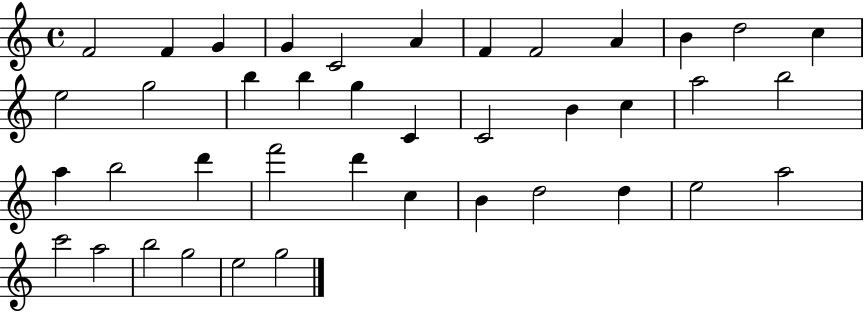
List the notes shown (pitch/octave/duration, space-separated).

F4/h F4/q G4/q G4/q C4/h A4/q F4/q F4/h A4/q B4/q D5/h C5/q E5/h G5/h B5/q B5/q G5/q C4/q C4/h B4/q C5/q A5/h B5/h A5/q B5/h D6/q F6/h D6/q C5/q B4/q D5/h D5/q E5/h A5/h C6/h A5/h B5/h G5/h E5/h G5/h